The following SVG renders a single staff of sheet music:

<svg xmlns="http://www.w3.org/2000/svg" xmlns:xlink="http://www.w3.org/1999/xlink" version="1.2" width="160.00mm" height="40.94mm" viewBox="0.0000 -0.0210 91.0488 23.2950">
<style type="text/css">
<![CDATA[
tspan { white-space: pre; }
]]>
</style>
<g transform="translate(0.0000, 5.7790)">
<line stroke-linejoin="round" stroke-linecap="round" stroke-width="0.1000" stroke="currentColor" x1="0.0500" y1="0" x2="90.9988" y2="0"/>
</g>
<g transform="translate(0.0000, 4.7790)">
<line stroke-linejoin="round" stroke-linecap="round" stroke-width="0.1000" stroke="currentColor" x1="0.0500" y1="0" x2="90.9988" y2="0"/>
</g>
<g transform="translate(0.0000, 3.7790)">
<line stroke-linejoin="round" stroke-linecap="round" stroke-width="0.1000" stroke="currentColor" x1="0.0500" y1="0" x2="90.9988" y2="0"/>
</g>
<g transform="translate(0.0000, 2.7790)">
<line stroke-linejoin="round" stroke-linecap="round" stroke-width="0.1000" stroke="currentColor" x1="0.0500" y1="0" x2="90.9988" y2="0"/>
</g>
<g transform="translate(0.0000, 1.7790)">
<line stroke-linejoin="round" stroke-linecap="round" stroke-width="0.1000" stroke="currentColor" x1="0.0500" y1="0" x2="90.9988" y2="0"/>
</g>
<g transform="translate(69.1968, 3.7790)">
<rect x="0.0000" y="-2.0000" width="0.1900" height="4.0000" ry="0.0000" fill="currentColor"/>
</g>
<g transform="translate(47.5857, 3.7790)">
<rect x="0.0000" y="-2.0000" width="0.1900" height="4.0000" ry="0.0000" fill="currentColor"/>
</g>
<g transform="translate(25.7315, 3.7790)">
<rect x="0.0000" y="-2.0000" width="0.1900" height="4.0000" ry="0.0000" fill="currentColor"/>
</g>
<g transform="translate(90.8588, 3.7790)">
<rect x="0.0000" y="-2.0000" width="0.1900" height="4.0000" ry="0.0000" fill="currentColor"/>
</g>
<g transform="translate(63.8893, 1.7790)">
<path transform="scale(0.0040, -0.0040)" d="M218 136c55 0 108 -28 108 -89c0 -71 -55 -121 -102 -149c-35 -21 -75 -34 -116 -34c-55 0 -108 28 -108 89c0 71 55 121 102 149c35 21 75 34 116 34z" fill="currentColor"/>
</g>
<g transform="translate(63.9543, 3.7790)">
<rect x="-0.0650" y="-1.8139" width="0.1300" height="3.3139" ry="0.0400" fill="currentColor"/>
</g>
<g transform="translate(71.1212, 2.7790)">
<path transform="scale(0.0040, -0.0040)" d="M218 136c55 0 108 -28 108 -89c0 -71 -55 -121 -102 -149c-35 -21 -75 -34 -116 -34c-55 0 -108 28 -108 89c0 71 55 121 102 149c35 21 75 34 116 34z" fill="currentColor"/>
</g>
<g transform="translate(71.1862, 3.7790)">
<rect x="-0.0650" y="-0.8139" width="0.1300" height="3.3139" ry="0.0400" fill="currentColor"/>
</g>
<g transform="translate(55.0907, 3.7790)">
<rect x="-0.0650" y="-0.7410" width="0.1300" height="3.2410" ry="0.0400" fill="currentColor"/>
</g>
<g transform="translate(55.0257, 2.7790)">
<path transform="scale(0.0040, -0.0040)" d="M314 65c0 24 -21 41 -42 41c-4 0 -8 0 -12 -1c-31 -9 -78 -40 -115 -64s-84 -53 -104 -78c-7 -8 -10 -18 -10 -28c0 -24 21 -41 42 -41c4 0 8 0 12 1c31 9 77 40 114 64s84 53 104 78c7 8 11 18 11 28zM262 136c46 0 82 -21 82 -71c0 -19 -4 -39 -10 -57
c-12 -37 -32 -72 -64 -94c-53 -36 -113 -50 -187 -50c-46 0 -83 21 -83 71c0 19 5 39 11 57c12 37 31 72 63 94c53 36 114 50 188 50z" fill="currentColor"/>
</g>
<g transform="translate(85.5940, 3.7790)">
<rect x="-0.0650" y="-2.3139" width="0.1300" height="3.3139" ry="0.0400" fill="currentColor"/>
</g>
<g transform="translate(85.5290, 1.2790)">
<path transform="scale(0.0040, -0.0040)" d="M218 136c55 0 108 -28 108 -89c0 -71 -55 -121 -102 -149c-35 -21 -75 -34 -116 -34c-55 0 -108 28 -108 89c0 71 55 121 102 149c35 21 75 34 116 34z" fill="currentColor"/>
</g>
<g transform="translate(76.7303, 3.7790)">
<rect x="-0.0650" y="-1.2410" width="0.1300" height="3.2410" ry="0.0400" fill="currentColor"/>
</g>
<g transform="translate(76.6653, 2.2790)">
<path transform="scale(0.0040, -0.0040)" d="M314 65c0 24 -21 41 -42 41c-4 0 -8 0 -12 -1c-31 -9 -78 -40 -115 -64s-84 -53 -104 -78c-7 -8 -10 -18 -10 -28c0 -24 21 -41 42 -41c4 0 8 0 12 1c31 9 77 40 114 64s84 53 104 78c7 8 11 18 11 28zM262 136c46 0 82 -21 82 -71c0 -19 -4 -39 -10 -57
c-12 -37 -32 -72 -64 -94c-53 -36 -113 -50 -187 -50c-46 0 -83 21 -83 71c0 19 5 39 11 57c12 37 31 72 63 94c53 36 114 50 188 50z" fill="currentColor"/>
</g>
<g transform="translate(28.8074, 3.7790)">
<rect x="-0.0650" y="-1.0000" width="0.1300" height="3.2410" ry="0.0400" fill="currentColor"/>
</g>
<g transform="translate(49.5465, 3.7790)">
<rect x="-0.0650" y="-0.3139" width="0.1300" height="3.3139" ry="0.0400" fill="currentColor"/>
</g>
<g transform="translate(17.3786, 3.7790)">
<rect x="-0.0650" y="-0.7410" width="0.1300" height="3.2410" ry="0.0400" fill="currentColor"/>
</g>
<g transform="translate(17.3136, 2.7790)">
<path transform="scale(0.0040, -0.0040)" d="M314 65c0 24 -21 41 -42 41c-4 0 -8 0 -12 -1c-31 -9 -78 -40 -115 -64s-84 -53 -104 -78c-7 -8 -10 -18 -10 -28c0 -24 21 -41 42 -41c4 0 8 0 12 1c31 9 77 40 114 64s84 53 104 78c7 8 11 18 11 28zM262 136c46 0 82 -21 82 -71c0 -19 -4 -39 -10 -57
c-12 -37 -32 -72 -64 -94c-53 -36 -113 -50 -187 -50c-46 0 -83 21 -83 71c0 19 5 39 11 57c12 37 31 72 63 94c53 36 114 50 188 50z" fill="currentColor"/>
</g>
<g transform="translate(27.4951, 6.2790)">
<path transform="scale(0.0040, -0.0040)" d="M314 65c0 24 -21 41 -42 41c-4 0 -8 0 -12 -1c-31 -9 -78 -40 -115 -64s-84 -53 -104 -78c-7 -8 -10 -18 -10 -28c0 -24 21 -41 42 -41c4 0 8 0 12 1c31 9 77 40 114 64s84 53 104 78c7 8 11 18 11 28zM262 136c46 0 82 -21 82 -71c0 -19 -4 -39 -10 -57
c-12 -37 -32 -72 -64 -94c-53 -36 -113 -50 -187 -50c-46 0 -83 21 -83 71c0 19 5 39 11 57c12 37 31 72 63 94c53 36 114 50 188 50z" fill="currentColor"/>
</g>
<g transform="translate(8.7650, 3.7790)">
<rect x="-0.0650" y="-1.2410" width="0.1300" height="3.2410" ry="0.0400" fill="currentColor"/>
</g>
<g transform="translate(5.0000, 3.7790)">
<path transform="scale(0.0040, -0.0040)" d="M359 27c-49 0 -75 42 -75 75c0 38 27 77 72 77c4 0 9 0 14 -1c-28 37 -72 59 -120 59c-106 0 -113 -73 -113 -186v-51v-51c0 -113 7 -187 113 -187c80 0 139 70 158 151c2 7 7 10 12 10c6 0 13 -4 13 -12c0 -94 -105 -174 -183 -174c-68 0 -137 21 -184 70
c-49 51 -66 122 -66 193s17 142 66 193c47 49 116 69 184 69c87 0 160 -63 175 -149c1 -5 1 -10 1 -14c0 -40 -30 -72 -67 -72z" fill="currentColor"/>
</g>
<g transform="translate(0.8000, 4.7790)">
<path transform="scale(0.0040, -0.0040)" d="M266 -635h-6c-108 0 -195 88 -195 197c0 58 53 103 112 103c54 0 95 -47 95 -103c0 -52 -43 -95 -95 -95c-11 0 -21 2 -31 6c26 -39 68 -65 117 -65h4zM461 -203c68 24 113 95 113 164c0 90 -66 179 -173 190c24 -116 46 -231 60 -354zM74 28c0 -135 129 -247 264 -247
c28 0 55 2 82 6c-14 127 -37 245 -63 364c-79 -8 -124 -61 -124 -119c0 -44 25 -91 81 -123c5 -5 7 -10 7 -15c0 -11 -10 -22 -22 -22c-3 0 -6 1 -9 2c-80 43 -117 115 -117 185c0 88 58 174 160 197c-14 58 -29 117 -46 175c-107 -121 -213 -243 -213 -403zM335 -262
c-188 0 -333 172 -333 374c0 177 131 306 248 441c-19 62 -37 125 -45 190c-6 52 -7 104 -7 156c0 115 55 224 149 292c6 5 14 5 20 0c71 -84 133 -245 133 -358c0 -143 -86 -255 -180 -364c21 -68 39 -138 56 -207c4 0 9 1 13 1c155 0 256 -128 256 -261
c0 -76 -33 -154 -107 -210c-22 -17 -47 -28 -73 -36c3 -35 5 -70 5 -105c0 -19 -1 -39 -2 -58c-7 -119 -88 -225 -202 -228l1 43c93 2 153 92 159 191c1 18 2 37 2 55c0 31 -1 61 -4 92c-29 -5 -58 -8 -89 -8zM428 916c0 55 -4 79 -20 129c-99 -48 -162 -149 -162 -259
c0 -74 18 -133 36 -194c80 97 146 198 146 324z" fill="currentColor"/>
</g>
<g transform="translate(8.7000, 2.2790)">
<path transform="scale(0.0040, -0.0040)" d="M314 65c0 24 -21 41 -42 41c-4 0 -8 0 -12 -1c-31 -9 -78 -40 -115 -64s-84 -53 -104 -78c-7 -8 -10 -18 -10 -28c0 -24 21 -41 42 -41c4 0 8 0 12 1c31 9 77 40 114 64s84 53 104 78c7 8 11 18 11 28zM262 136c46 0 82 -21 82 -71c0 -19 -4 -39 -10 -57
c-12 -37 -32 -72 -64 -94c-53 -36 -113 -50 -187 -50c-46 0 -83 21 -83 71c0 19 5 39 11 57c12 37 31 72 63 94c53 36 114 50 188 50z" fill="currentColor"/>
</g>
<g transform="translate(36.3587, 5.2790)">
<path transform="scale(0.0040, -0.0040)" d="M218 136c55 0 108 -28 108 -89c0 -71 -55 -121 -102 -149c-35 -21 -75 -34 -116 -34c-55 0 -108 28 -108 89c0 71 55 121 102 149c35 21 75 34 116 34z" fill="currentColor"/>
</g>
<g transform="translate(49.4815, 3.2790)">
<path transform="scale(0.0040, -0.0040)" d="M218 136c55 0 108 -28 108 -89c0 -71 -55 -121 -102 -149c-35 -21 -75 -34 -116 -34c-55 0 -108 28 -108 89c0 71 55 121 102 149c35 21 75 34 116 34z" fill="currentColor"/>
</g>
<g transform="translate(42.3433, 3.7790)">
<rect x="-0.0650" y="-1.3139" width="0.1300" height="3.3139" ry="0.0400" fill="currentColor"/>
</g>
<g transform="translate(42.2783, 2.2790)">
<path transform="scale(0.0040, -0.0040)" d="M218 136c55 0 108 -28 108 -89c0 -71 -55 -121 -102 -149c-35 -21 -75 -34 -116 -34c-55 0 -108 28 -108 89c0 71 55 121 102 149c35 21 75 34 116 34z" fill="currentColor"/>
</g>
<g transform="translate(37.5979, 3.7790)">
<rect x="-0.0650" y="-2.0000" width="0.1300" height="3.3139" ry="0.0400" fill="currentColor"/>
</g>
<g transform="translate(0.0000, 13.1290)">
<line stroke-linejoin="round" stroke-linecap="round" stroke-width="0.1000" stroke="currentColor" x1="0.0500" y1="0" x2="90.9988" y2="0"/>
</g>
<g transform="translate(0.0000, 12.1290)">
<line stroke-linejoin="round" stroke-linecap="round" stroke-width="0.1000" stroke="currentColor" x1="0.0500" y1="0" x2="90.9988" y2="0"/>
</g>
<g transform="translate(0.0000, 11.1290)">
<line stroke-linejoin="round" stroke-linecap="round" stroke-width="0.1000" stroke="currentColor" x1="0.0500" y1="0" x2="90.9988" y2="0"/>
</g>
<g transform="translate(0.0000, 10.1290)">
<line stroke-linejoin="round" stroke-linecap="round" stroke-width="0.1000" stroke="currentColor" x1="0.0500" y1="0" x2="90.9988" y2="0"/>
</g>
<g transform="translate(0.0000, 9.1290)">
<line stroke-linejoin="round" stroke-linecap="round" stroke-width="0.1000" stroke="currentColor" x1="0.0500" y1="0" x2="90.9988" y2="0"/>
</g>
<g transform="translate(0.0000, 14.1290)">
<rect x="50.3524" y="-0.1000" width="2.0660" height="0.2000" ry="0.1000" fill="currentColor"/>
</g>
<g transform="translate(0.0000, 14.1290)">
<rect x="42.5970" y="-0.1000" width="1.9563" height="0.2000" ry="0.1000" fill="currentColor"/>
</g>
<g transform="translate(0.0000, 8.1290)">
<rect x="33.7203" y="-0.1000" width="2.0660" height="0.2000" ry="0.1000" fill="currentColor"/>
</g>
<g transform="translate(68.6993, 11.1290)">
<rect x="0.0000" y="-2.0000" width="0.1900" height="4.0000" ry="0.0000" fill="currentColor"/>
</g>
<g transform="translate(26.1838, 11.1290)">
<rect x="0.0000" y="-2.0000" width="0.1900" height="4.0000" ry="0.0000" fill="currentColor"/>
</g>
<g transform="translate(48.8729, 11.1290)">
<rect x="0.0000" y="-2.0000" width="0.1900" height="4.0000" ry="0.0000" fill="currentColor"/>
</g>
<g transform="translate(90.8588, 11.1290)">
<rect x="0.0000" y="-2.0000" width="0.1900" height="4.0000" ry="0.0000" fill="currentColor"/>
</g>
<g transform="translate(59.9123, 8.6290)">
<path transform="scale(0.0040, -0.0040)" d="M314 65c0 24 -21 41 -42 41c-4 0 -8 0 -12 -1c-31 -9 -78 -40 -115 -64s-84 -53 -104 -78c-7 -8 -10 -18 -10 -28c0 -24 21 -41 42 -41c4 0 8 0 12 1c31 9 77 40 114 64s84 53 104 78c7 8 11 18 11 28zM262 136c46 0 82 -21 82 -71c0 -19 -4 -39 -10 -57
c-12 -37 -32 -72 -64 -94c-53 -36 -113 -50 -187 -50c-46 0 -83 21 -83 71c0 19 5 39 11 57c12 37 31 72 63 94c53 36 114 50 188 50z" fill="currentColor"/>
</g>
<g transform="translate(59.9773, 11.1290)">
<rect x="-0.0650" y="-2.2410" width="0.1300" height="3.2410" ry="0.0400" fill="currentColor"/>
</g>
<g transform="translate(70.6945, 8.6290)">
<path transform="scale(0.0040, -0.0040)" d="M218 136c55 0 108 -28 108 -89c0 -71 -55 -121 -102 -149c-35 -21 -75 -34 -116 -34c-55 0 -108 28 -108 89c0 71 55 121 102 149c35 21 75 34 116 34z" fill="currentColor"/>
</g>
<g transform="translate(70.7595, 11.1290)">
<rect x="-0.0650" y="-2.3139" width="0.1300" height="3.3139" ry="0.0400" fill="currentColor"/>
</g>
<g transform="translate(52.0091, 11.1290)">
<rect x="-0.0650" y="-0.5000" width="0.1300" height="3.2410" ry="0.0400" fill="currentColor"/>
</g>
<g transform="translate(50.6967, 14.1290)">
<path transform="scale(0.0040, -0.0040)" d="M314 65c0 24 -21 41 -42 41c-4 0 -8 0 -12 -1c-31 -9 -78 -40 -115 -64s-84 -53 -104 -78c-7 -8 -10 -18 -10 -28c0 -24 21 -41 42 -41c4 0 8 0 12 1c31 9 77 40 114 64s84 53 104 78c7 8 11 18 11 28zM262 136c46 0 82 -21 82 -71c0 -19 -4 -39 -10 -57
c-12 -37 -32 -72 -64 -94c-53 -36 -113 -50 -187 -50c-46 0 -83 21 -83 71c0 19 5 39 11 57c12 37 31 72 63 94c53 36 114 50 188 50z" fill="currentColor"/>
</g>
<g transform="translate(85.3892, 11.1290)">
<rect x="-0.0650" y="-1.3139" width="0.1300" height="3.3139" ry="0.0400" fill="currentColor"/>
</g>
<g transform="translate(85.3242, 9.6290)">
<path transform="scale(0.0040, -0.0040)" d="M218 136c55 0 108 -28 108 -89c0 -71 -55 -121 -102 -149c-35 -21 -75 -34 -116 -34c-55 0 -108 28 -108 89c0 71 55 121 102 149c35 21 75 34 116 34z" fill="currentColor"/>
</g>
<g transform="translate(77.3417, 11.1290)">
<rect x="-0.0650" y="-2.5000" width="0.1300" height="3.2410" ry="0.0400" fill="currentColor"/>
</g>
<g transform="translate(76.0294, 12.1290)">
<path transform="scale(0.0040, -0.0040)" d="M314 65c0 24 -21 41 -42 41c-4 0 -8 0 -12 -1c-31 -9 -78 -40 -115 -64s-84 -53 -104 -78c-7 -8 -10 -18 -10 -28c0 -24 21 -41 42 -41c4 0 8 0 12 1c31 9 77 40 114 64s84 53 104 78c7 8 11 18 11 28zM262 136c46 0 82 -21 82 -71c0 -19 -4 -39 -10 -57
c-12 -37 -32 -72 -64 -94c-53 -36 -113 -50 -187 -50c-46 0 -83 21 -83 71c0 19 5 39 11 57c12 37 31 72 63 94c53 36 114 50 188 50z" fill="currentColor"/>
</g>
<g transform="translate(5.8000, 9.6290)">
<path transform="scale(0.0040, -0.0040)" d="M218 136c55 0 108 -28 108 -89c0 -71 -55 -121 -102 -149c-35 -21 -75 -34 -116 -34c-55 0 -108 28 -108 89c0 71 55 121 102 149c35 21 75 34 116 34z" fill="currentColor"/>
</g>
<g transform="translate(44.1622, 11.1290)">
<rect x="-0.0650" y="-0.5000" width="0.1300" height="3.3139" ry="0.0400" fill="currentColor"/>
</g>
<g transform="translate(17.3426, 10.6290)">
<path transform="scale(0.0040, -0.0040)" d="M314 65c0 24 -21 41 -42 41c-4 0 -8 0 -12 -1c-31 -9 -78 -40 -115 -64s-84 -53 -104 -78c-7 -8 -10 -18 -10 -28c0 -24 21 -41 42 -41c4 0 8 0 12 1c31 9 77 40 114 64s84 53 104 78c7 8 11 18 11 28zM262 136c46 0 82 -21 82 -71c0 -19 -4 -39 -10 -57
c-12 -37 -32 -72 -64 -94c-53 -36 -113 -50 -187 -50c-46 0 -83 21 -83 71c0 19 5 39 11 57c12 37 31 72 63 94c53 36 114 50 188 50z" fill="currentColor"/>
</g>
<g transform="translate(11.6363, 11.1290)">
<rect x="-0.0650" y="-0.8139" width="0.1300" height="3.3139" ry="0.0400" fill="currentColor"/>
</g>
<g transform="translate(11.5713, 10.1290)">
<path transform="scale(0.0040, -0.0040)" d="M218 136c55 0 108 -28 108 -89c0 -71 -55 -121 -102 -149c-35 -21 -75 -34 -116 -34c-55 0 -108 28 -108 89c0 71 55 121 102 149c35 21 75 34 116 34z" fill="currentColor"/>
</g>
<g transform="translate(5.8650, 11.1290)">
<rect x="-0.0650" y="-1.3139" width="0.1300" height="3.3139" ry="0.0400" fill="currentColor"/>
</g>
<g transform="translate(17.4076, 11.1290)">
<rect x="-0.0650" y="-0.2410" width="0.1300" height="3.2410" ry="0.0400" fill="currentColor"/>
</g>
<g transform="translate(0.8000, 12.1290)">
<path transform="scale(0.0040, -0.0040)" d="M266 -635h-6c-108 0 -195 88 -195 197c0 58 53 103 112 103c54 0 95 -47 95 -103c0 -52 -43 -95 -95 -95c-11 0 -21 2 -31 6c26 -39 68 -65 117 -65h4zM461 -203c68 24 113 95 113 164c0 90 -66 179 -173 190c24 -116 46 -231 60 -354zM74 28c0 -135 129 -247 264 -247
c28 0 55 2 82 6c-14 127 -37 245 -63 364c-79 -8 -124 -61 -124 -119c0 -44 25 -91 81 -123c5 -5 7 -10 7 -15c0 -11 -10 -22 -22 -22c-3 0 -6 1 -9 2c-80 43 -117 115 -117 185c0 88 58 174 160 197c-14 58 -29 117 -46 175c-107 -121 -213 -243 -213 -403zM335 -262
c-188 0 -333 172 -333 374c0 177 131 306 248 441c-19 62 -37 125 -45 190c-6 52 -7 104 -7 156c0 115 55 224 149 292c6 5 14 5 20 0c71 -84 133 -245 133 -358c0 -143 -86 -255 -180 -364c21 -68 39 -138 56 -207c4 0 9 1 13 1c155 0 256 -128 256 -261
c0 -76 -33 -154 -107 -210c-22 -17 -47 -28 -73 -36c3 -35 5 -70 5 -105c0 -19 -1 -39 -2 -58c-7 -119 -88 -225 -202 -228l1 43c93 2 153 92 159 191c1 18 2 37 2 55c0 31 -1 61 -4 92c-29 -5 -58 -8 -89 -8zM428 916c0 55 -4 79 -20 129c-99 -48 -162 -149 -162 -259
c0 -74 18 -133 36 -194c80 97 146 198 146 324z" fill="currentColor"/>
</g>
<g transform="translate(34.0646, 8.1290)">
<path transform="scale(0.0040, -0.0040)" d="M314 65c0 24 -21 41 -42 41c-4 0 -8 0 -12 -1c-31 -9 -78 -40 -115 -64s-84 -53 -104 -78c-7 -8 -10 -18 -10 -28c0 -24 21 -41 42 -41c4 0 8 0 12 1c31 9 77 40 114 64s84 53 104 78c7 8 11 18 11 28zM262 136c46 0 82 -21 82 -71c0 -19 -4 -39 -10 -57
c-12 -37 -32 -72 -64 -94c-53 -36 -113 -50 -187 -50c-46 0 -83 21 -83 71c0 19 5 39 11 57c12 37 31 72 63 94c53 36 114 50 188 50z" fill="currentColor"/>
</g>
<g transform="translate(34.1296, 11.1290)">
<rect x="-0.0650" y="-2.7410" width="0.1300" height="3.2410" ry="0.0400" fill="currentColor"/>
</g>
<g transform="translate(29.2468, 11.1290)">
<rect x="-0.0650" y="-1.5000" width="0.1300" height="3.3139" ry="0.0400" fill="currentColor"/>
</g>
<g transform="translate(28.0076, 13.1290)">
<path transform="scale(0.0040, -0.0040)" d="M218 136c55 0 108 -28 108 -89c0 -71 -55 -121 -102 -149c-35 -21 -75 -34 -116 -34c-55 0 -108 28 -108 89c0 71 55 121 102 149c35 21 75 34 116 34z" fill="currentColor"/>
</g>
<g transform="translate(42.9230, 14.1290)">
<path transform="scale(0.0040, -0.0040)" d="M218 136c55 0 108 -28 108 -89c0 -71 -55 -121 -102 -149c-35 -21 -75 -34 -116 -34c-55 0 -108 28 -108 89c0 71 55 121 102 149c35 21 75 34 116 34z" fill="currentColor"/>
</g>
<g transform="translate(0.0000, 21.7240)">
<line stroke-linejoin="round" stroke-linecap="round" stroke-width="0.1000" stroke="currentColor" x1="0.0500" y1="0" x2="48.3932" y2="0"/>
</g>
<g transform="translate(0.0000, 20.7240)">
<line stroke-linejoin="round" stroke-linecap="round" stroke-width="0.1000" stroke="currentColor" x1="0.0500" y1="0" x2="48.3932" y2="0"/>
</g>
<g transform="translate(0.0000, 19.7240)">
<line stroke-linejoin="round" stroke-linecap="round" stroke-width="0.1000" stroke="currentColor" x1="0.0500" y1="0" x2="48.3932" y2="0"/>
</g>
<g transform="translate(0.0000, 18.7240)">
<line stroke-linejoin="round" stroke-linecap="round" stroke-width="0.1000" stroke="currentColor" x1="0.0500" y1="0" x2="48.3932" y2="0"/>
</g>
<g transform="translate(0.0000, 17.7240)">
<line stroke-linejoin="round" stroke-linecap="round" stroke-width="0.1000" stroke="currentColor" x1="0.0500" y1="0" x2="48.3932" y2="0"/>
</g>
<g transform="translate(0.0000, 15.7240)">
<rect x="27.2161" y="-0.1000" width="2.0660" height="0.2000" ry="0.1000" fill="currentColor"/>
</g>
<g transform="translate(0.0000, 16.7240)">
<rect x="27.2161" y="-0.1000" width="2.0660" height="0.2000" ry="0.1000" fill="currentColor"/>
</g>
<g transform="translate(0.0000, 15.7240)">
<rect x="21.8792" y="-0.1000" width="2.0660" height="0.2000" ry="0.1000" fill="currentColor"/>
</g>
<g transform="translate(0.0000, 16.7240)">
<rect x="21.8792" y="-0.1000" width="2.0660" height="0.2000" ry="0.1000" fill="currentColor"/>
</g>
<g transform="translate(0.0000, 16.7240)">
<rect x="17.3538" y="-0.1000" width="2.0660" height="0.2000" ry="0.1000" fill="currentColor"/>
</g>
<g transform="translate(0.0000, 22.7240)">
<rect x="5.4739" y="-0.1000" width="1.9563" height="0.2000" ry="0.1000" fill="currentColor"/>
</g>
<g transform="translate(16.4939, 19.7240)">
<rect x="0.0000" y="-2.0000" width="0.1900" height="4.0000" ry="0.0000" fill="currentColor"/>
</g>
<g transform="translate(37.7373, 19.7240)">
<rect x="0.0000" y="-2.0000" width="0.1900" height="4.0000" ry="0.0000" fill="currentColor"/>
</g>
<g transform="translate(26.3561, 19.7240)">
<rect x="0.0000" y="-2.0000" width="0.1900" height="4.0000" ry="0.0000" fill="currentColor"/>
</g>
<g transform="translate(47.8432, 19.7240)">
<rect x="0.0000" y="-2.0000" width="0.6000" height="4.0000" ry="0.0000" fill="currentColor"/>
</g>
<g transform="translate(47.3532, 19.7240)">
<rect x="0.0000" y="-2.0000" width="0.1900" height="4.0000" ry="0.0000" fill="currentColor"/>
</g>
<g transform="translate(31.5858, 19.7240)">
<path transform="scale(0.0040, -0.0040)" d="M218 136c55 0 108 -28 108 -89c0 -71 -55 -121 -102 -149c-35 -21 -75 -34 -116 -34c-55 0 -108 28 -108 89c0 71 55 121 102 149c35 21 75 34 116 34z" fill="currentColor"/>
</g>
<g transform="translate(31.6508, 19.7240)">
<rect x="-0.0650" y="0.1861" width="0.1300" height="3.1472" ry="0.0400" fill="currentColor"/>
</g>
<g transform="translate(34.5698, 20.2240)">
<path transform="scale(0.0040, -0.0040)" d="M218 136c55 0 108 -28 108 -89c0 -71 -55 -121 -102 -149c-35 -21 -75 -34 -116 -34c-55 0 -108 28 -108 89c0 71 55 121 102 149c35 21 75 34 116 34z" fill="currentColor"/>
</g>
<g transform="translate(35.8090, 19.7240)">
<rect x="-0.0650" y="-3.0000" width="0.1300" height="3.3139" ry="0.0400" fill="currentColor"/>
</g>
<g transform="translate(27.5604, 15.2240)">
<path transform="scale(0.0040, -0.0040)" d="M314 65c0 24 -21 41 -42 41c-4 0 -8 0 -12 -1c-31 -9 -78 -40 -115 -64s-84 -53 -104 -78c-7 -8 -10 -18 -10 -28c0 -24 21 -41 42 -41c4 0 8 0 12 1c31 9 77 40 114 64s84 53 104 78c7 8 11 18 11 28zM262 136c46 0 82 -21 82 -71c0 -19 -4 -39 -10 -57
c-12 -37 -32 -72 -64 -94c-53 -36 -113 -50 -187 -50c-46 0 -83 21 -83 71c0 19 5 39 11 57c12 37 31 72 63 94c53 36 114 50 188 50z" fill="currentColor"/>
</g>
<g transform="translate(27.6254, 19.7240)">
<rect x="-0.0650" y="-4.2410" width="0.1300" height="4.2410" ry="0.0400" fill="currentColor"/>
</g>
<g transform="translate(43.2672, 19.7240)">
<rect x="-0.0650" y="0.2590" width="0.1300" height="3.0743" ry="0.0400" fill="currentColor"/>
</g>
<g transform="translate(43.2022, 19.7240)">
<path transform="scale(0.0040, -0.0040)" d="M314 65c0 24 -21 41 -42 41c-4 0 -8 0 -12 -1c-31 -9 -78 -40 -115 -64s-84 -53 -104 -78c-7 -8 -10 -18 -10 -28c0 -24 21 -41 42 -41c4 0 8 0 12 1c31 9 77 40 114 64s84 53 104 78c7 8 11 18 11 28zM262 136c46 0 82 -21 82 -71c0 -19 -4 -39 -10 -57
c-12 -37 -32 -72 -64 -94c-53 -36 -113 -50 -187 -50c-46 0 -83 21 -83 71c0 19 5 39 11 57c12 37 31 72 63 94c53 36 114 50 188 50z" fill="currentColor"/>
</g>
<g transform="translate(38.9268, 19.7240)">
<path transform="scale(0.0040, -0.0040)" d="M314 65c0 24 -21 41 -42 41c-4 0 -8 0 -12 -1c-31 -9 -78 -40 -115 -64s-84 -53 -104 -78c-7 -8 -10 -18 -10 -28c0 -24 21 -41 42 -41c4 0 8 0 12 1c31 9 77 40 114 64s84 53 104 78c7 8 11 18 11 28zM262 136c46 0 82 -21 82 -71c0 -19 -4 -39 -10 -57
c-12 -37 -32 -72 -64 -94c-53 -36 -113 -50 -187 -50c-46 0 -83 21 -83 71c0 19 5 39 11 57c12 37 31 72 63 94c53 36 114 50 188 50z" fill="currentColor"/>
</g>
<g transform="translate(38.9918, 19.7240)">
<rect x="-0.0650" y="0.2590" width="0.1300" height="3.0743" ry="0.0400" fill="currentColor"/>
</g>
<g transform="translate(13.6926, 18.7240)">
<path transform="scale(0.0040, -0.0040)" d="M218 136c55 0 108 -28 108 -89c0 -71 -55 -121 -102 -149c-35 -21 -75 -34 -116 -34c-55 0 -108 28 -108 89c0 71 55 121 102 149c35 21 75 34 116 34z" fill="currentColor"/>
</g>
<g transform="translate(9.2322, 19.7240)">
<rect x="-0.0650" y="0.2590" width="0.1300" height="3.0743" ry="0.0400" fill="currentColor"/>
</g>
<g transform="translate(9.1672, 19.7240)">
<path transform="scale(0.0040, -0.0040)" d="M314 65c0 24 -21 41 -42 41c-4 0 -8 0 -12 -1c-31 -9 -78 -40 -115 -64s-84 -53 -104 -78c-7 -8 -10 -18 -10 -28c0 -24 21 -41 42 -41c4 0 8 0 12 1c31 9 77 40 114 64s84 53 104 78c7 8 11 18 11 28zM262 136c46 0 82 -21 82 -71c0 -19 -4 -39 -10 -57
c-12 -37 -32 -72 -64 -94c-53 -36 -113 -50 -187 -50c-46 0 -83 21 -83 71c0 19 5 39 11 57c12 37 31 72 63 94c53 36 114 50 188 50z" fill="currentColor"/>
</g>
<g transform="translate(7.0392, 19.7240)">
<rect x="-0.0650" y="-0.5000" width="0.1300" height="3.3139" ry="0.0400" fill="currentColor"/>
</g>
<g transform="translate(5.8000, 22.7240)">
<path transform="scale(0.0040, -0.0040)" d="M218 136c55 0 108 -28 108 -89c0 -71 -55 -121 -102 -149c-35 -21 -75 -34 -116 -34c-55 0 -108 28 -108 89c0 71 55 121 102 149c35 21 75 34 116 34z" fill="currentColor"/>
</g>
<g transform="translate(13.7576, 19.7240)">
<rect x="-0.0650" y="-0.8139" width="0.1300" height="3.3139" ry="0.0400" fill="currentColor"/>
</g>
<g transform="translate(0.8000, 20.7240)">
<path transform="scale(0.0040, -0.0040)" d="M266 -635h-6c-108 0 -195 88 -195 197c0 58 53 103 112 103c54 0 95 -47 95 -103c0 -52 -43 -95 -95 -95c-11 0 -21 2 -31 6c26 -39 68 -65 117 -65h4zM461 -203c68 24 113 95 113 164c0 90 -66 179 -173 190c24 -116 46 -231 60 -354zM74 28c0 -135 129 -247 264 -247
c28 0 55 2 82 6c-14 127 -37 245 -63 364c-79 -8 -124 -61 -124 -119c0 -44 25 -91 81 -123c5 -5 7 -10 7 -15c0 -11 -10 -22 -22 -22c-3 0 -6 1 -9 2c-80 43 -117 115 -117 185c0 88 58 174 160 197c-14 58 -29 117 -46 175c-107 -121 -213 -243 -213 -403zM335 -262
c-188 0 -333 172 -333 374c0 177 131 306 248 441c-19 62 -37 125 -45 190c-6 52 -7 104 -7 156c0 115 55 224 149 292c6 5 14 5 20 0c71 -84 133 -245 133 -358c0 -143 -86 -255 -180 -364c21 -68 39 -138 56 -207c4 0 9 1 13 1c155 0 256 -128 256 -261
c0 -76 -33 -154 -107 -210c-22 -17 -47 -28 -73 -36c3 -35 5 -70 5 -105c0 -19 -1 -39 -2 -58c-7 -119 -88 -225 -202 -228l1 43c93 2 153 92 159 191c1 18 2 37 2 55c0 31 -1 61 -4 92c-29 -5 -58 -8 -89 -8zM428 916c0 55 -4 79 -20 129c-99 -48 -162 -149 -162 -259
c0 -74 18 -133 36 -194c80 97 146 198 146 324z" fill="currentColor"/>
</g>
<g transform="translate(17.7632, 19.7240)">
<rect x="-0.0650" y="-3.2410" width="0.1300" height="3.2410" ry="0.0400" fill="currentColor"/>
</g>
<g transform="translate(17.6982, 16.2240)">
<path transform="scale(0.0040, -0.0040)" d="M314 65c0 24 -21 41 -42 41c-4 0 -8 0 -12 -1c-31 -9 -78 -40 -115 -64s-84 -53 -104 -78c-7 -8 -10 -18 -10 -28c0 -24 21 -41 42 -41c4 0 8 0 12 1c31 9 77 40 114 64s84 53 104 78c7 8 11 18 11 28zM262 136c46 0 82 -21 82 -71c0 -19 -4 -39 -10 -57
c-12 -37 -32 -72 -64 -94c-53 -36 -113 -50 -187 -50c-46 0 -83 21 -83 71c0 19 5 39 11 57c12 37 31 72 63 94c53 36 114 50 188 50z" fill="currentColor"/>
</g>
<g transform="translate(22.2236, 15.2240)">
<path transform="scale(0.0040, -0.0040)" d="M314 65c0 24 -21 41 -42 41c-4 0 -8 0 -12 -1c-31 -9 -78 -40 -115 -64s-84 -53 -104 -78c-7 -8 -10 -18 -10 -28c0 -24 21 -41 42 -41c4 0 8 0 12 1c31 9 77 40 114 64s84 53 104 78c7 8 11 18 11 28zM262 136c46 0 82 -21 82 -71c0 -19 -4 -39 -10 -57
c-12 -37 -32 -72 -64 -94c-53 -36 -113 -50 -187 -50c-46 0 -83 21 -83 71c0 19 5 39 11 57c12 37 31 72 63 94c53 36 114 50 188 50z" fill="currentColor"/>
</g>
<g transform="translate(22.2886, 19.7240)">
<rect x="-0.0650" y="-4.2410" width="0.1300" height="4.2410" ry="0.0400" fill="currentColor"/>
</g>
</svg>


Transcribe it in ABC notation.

X:1
T:
M:C
L:1/8
K:C
e4 d4 | D4 F2 e2 | c2 d4 f2 | d2 e4 g2 |
e2 d2 c4 | E2 a4 C2 | C4 g4 | g2 G4 e2 |
C2 B4 d2 | b4 d'4 | d'4 B2 A2 | B4 B4 |]